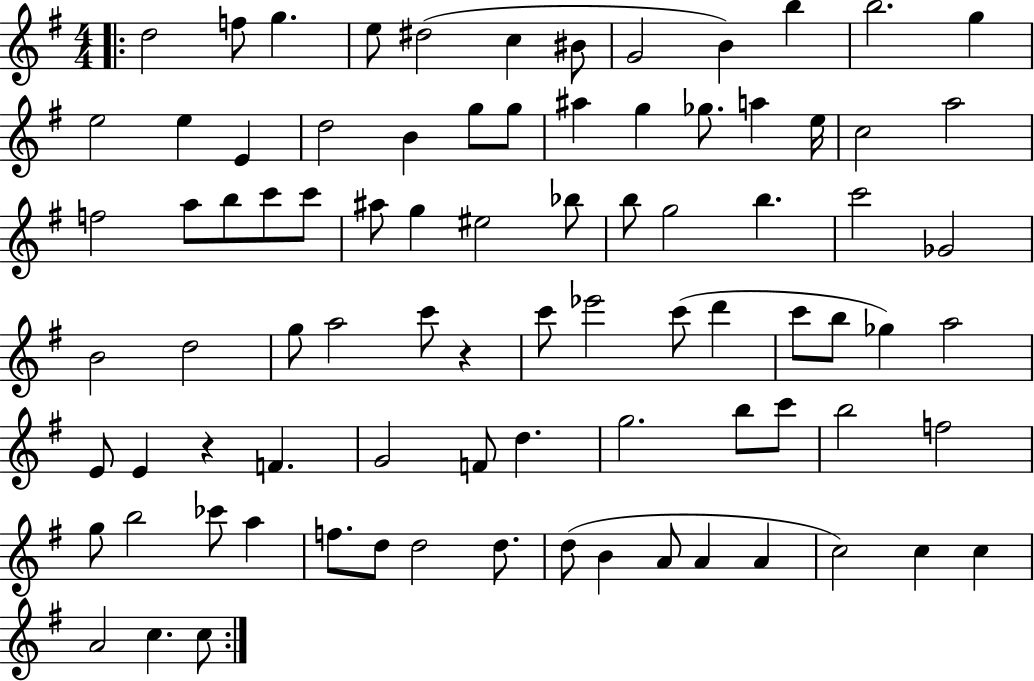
D5/h F5/e G5/q. E5/e D#5/h C5/q B#4/e G4/h B4/q B5/q B5/h. G5/q E5/h E5/q E4/q D5/h B4/q G5/e G5/e A#5/q G5/q Gb5/e. A5/q E5/s C5/h A5/h F5/h A5/e B5/e C6/e C6/e A#5/e G5/q E#5/h Bb5/e B5/e G5/h B5/q. C6/h Gb4/h B4/h D5/h G5/e A5/h C6/e R/q C6/e Eb6/h C6/e D6/q C6/e B5/e Gb5/q A5/h E4/e E4/q R/q F4/q. G4/h F4/e D5/q. G5/h. B5/e C6/e B5/h F5/h G5/e B5/h Cb6/e A5/q F5/e. D5/e D5/h D5/e. D5/e B4/q A4/e A4/q A4/q C5/h C5/q C5/q A4/h C5/q. C5/e